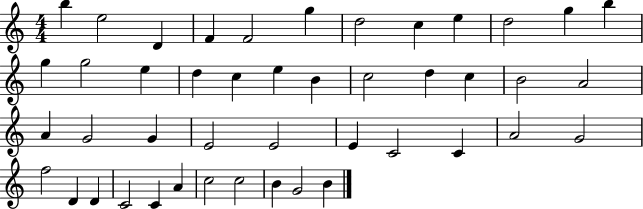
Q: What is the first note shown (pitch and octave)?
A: B5